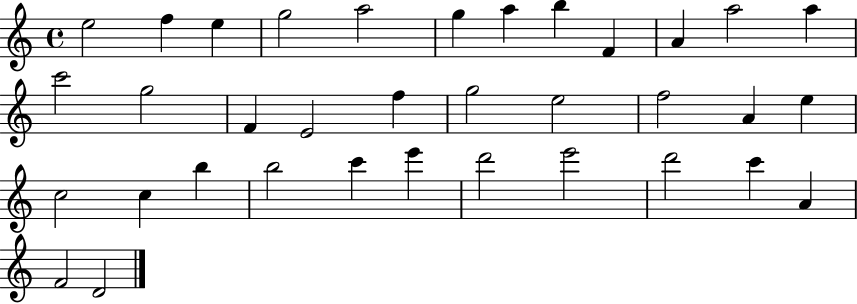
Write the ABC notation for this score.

X:1
T:
M:C
L:1/8
K:C
e4 f2 e2 | g4 a4 | g2 a2 b2 F2 | A2 a4 a2 |
c'4 g4 | F2 E4 f2 | g4 e4 | f4 A2 e2 |
c4 c2 b2 | b4 c'2 e'2 | d'4 e'4 | d'4 c'2 A2 |
F4 D4 |]